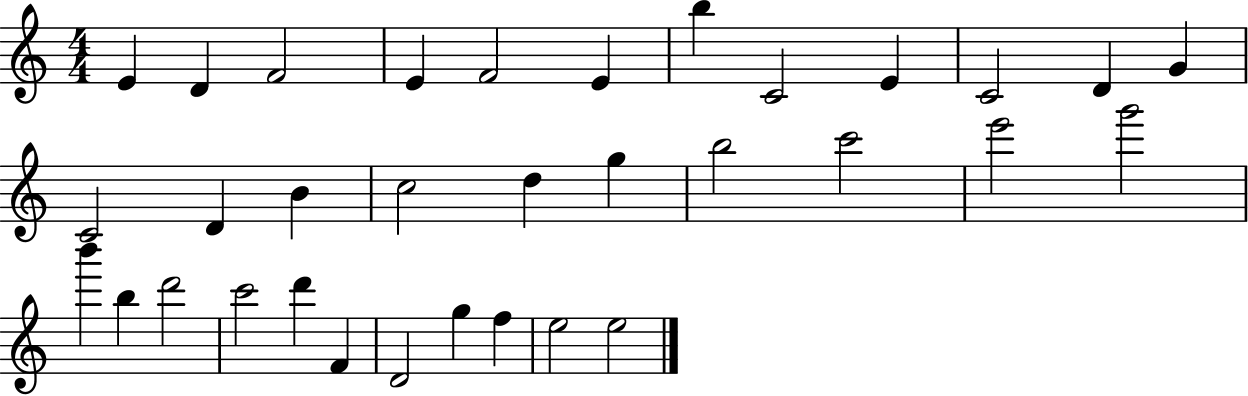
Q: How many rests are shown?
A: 0